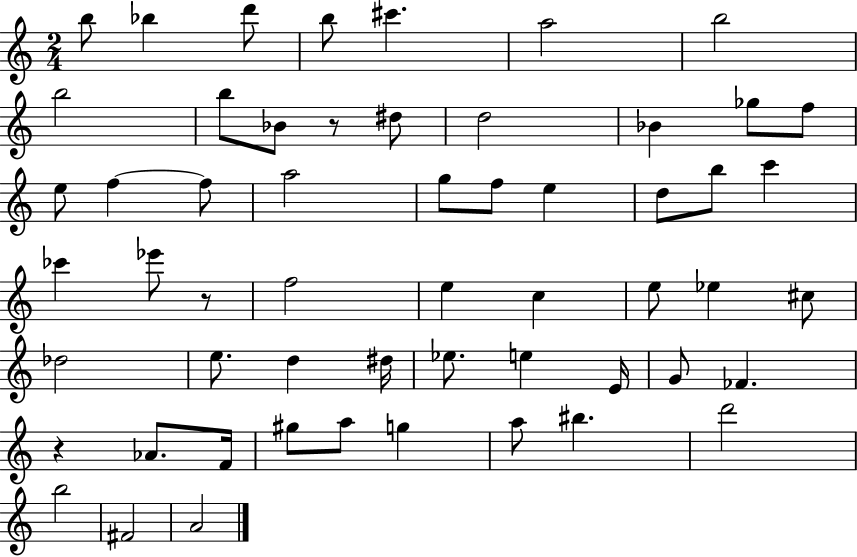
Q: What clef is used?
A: treble